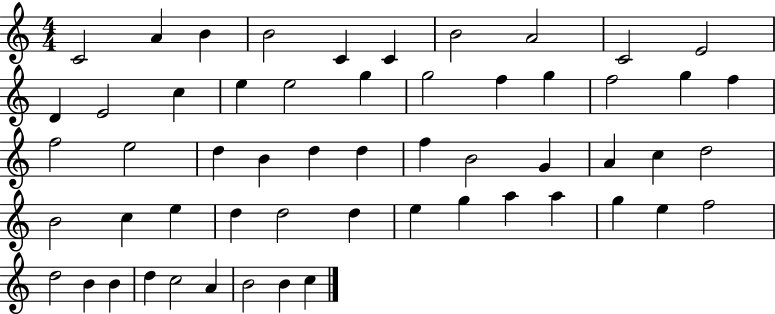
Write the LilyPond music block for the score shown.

{
  \clef treble
  \numericTimeSignature
  \time 4/4
  \key c \major
  c'2 a'4 b'4 | b'2 c'4 c'4 | b'2 a'2 | c'2 e'2 | \break d'4 e'2 c''4 | e''4 e''2 g''4 | g''2 f''4 g''4 | f''2 g''4 f''4 | \break f''2 e''2 | d''4 b'4 d''4 d''4 | f''4 b'2 g'4 | a'4 c''4 d''2 | \break b'2 c''4 e''4 | d''4 d''2 d''4 | e''4 g''4 a''4 a''4 | g''4 e''4 f''2 | \break d''2 b'4 b'4 | d''4 c''2 a'4 | b'2 b'4 c''4 | \bar "|."
}